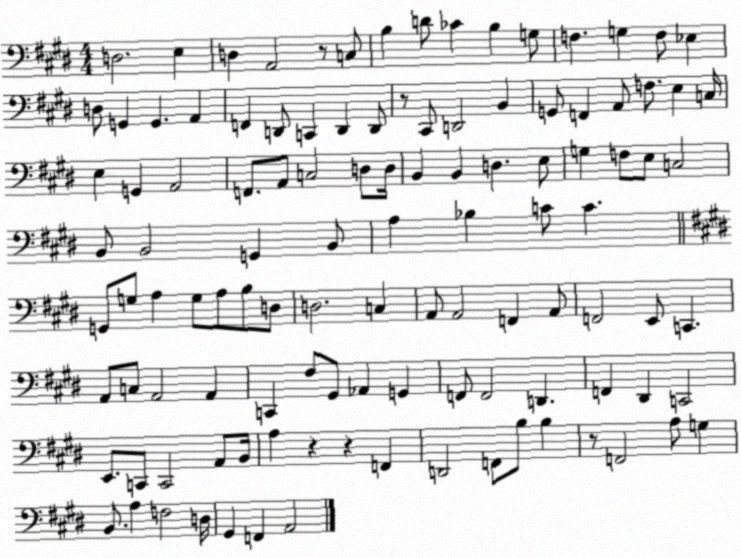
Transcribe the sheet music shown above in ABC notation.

X:1
T:
M:4/4
L:1/8
K:E clef=bass
=D,6 E,2 | =D,2 A,,4 z =C, | B,2 =D _C2 B,2 =G, | =F,3 =G,2 =F, _E,2 |
=D, =G,,2 =G,,3 A,,2 | =F,,2 =D,, =C,,2 =D,,2 =D,, | z C,, =D,,4 B,,2 | =G,, =F,,2 A,, =F,3/2 E,2 =C,/2 |
E,2 =G,,2 A,,4 | =F,,3/2 A,, =C,4 =D, =D,/2 | B,,2 B,,2 =D,3 E, | =G,2 =F, E, =C,4 |
B,, B,,4 =G,,2 B,, | A,2 _B,2 =C =C3 ||
K:E clef=bass
=G,, =G, A,2 =G, A, B, =D, | =D,6 =C,2 | A,, A,,4 =F,,2 A,, | =F,,4 E,, =C,,3 |
A,, =C, A,,4 A,,2 | =C,,2 F, G,, _A,,2 =G,,2 | =F,, =F,,4 =D,,3 | =F,,2 D,,2 =C,,4 |
E,,3/2 =C,, =C,,4 A,, B,,/2 | A,2 z2 z2 =F,,2 | =D,,4 =F,, B, B,2 | z =F,,4 A, =G,2 |
B,,3/2 A,2 =F,4 =D,/2 | G,,2 =F,,2 A,,4 |]